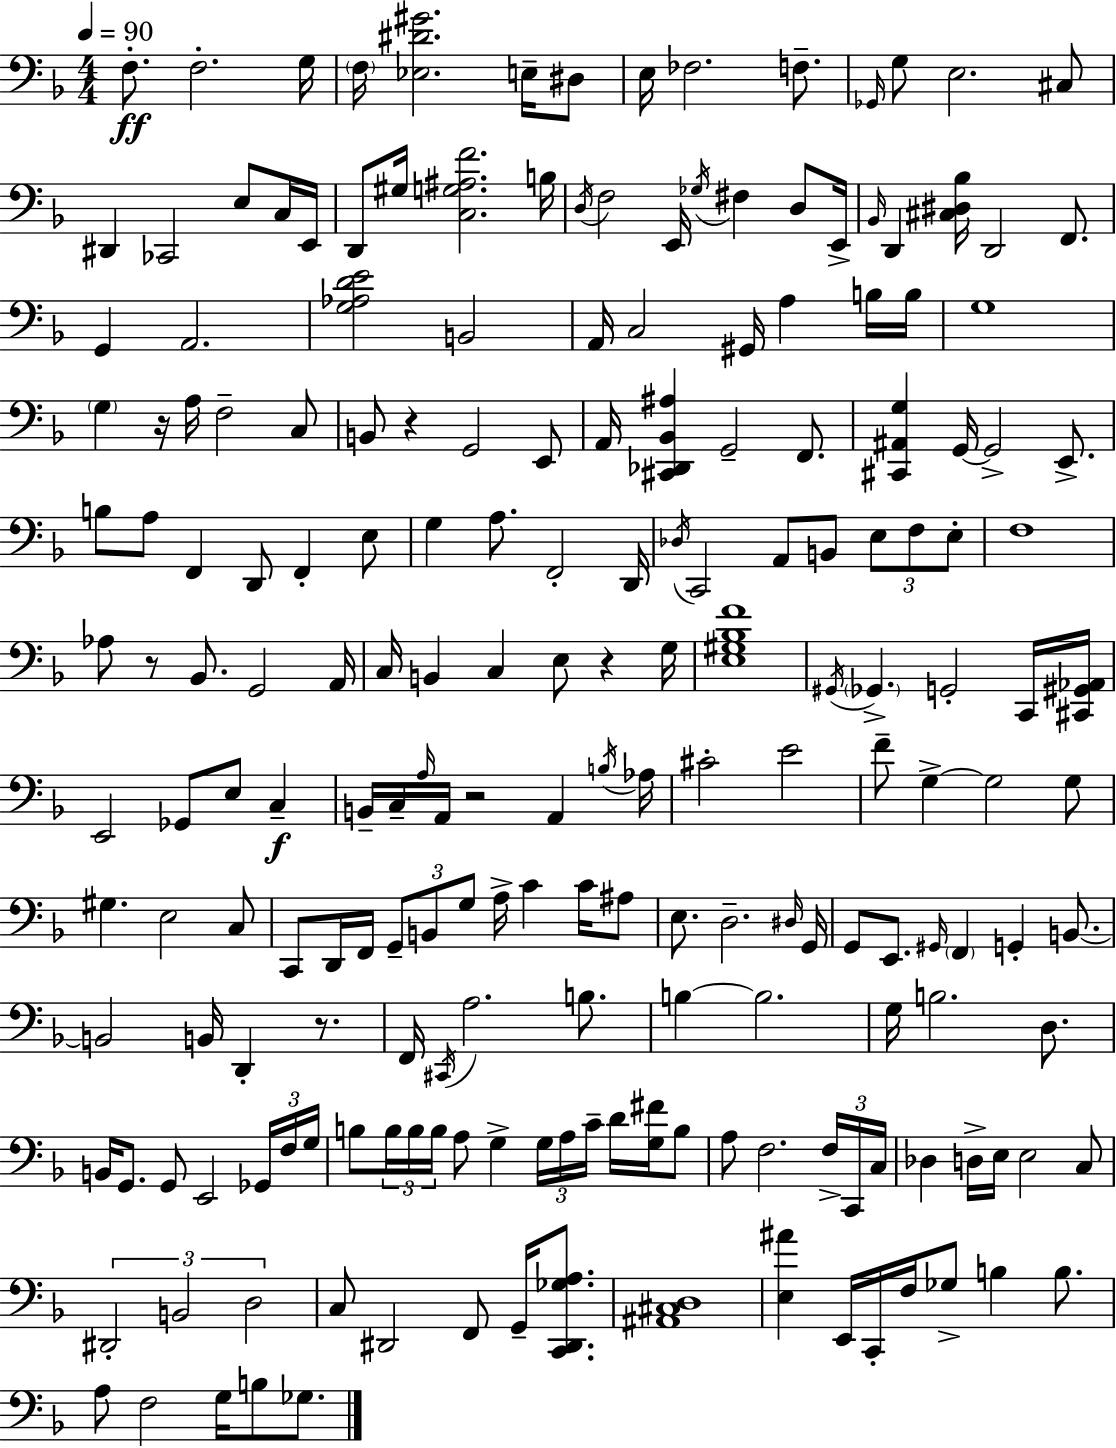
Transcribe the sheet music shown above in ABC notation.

X:1
T:
M:4/4
L:1/8
Q:1/4=90
K:F clef=bass
!ff!.F,3/2 .F,6 G,/2 | F,/2 [_E,^D^G]6 !tenuto!=E,/2 ^D, | E,/2 _F,6 !tenuto!=F,3/2 | {_G,,/2} =G, E,6 ^C, |
^D,,2 _C,,4 E, =C,/2 E,,/2 | D,, ^G,/2 [C,=G,^A,F]6 =B,/2 | {/D,/2} F,4 E,,/2 {/_G,/2} ^F,2 D, !accent!E,,/2 | {B,,/2} D,,2 [^C,^D,B,]/2 =D,,4 F,,3/2 |
G,,2 A,,6 | [G,_A,DE]4 =B,,4 | A,,/2 C,4 ^G,,/2 A,2 =B,/2 =B,/2 | G,8 |
G,2 z/2 A,/2 !tenuto!F,4 C, | =B,, z2 G,,4 E,, | A,,/2 [^C,,_D,,B,,^A,]2 !tenuto!G,,4 F,,3/2 | [^C,,^A,,G,]2 G,,/2- !accent!G,,4 !accent!E,,3/2 |
=B, A, F,,2 D,, .F,,2 E, | G,2 A,3/2 .F,,4 D,,/2 | {/_D,/2} C,,4 A,, =B,, (3E, F, .E, | F,8 |
_A, z B,,3/2 G,,4 =A,,/2 | C,/2 =B,,2 C,2 E, z2 G,/2 | [E,^G,B,F]8 | {/^G,,/2} !accent!_G,,3 .=G,,4 C,,/2 [^C,,^G,,_A,,]/2 |
E,,4 _G,, E, !f!!tenuto!C,2 | !tenuto!=B,,/2 !tenuto!C,/2 {A,/2} A,,/2 z4 A,,2 {/=B,/2} _A,/2 | .^C4 E4 | !tenuto!F !accent!G,2- G,4 G, |
^G,3 E,4 C, | C,, D,,/2 F,,/2 (3!tenuto!G,, =B,, G, !accent!A,/2 C2 C/2 ^A, | E,3/2 !tenuto!D,6 {^D,/2} G,,/2 | G,, E,,3/2 {^G,,/2} F,,2 .=G,,2 =B,,3/2- |
=B,,4 =B,,/2 .D,,2 z3/2 | F,,/2 {/^C,,/2} A,6 =B,3/2 | =B,2- =B,6 | G,/2 =B,6 D,3/2 |
=B,,/2 G,,3/2 G,, E,,4 (3_G,,/2 F,/2 =G,/2 | =B, (3=B,/2 =B,/2 =B,/2 A, !accent!G,2 (3G,/2 A,/2 !tenuto!C/2 D/2 [G,^F]/2 =B, | A, F,6 (3!accent!F,/2 C,,/2 C,/2 | _D,2 !accent!=D,/2 E,/2 E,4 C, |
(3.^D,,4 =B,,4 =D,4 | C, ^D,,4 F,, !tenuto!G,,/2 [C,,^D,,_G,A,]3/2 | [^A,,^C,D,]8 | [E,^A]2 E,,/2 .C,,/2 F,/2 !accent!_G, =B,2 =B,3/2 |
A, F,4 G,/2 =B, _G,3/2 |]